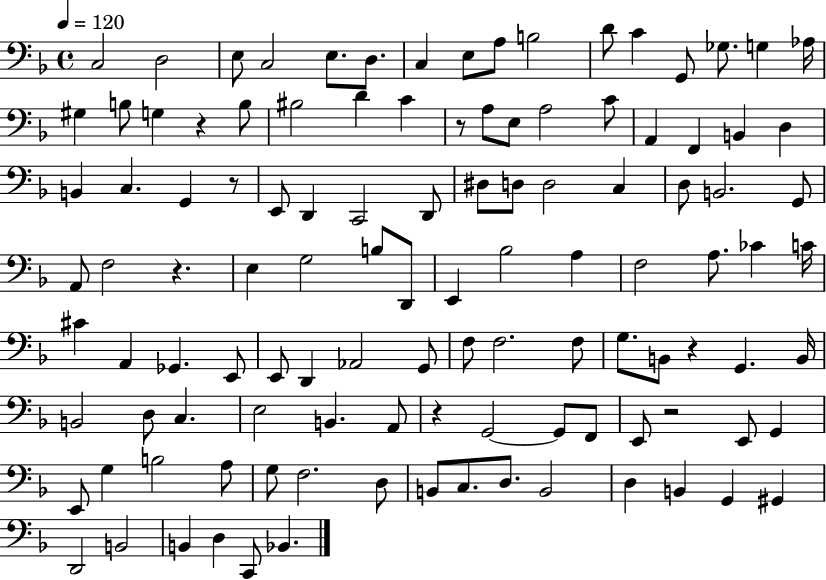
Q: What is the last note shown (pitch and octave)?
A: Bb2